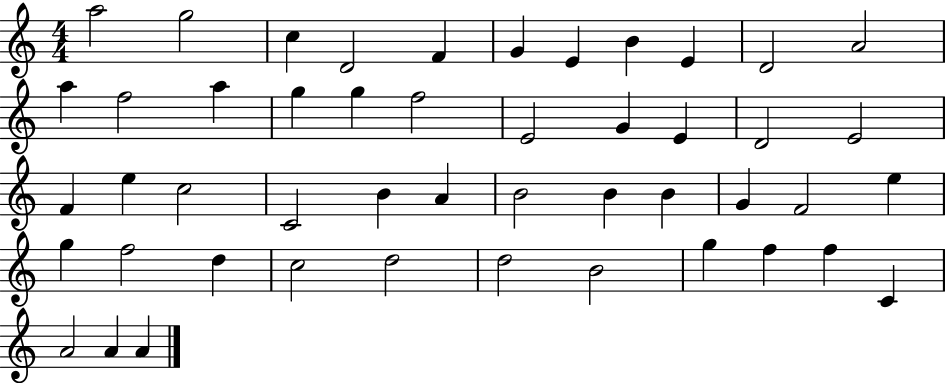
A5/h G5/h C5/q D4/h F4/q G4/q E4/q B4/q E4/q D4/h A4/h A5/q F5/h A5/q G5/q G5/q F5/h E4/h G4/q E4/q D4/h E4/h F4/q E5/q C5/h C4/h B4/q A4/q B4/h B4/q B4/q G4/q F4/h E5/q G5/q F5/h D5/q C5/h D5/h D5/h B4/h G5/q F5/q F5/q C4/q A4/h A4/q A4/q